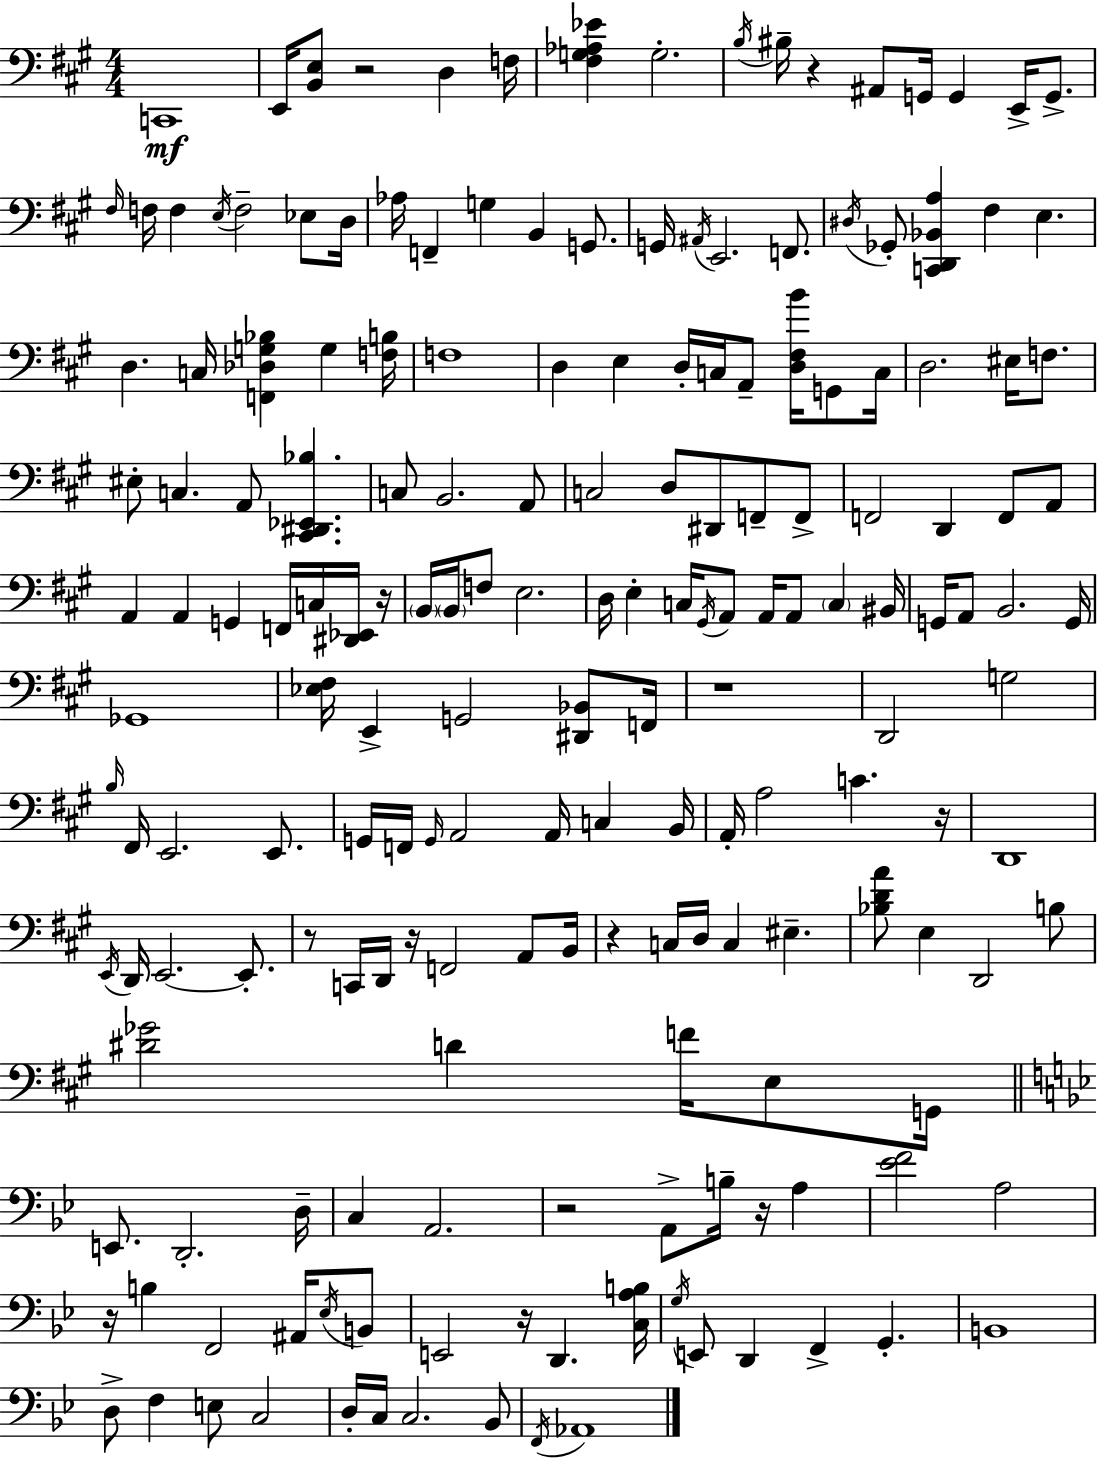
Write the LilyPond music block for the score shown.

{
  \clef bass
  \numericTimeSignature
  \time 4/4
  \key a \major
  c,1\mf | e,16 <b, e>8 r2 d4 f16 | <fis g aes ees'>4 g2.-. | \acciaccatura { b16 } bis16-- r4 ais,8 g,16 g,4 e,16-> g,8.-> | \break \grace { fis16 } f16 f4 \acciaccatura { e16 } f2-- ees8 d16 | aes16 f,4-- g4 b,4 g,8. | g,16 \acciaccatura { ais,16 } e,2. f,8. | \acciaccatura { dis16 } ges,8-. <c, d, bes, a>4 fis4 e4. | \break d4. c16 <f, des g bes>4 g4 <f b>16 | f1 | d4 e4 d16-. c16 a,8-- <d fis b'>16 g,8 c16 | d2. eis16 f8. | \break eis8-. c4. a,8 <cis, dis, ees, bes>4. | c8 b,2. a,8 | c2 d8 dis,8 f,8-- f,8-> | f,2 d,4 f,8 a,8 | \break a,4 a,4 g,4 f,16 c16 <dis, ees,>16 r16 | \parenthesize b,16 \parenthesize b,16 f8 e2. | d16 e4-. c16 \acciaccatura { gis,16 } a,8 a,16 a,8 \parenthesize c4 bis,16 | g,16 a,8 b,2. g,16 | \break ges,1 | <ees fis>16 e,4-> g,2 <dis, bes,>8 f,16 | r1 | d,2 g2 | \break \grace { b16 } fis,16 e,2. e,8. | g,16 f,16 \grace { g,16 } a,2 a,16 c4 b,16 | a,16-. a2 c'4. r16 | d,1 | \break \acciaccatura { e,16 } d,16 e,2.~ e,8.-. | r8 c,16 d,16 r16 f,2 a,8 b,16 | r4 c16 d16 c4 eis4.-- | <bes d' a'>8 e4 d,2 b8 | \break <dis' ges'>2 d'4 f'16 e8 g,16 | \bar "||" \break \key g \minor e,8. d,2.-. d16-- | c4 a,2. | r2 a,8-> b16-- r16 a4 | <ees' f'>2 a2 | \break r16 b4 f,2 ais,16 \acciaccatura { ees16 } b,8 | e,2 r16 d,4. <c a b>16 | \acciaccatura { g16 } e,8 d,4 f,4-> g,4.-. | b,1 | \break d8-> f4 e8 c2 | d16-. c16 c2. bes,8 | \acciaccatura { f,16 } aes,1 | \bar "|."
}